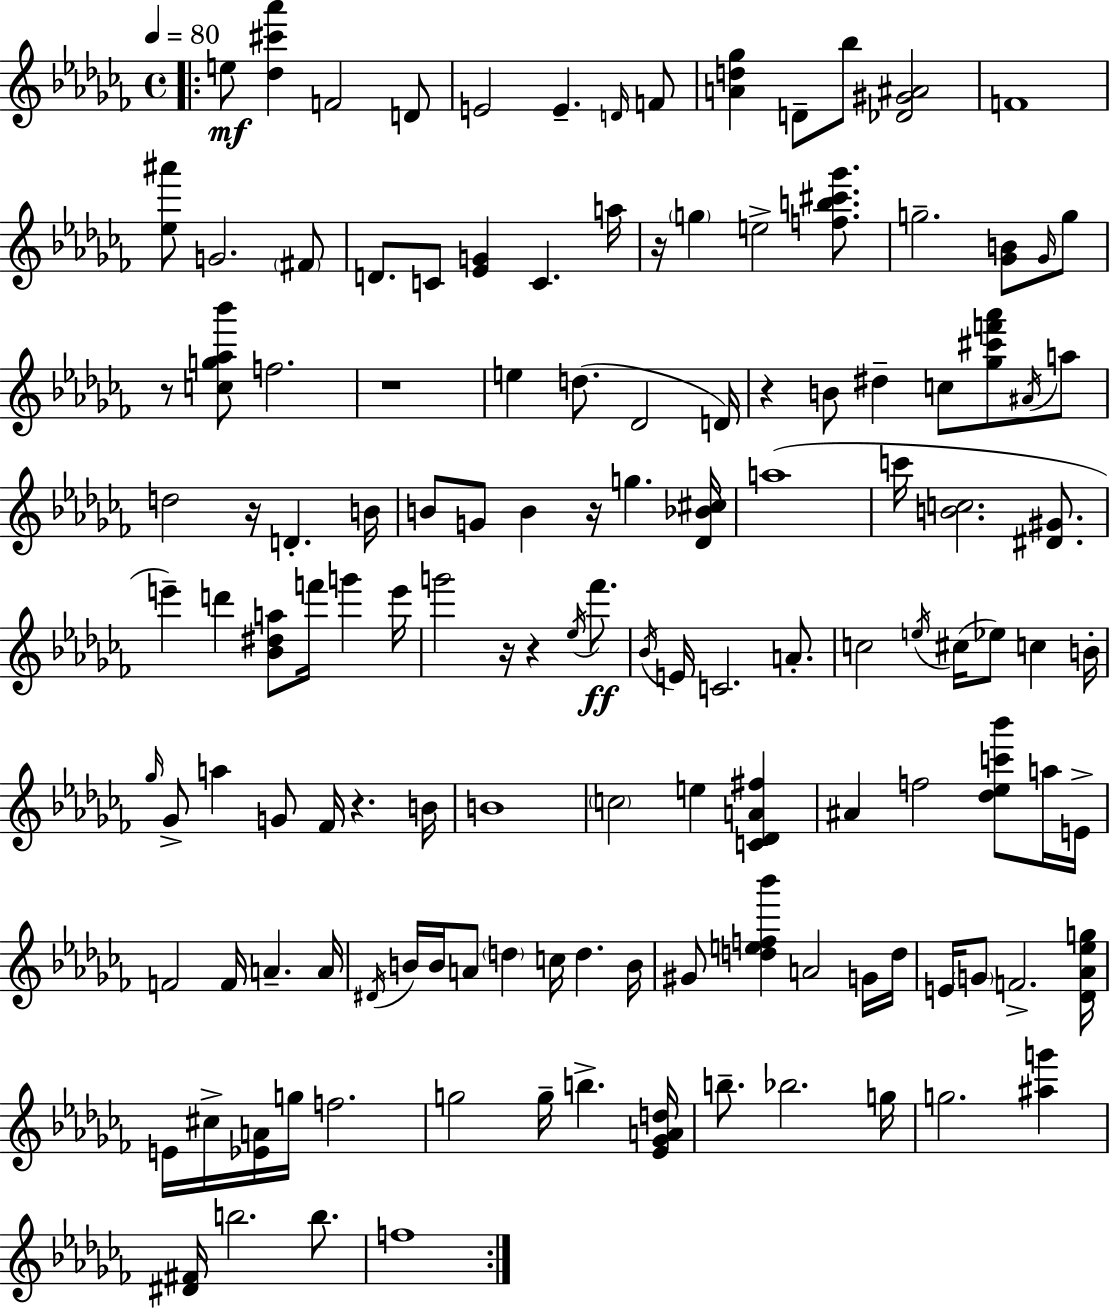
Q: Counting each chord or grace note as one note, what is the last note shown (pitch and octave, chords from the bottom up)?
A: F5